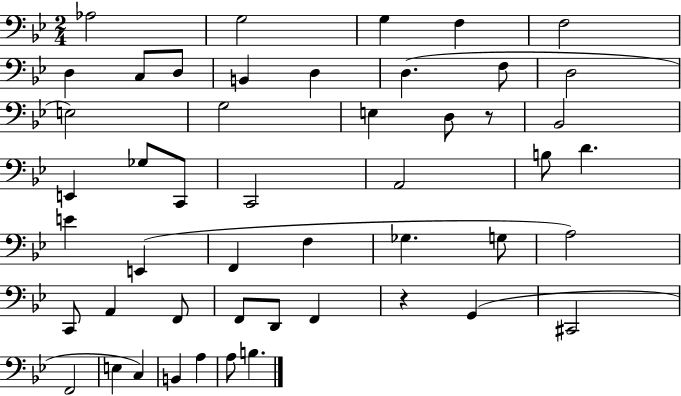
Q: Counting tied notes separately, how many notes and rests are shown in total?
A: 49